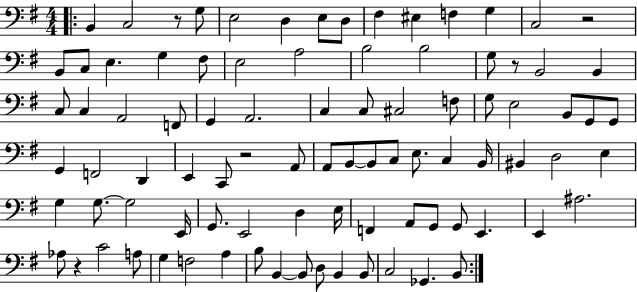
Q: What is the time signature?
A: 4/4